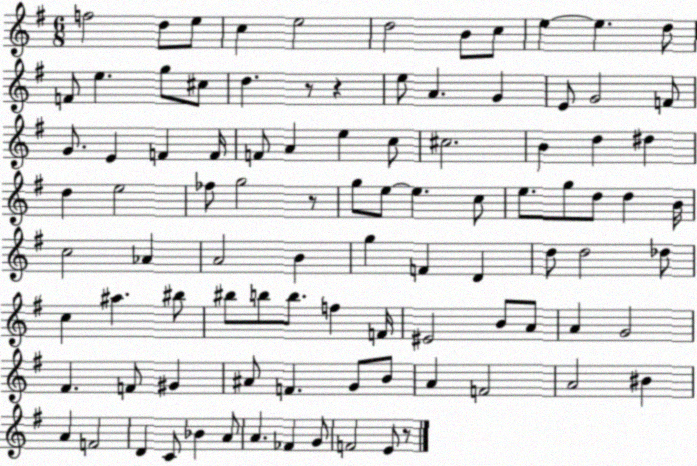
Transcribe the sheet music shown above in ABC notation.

X:1
T:
M:6/8
L:1/8
K:G
=f4 d e | c2 e4 | d4 B c | e2- e3 d |
=F e3 g ^c | d3 z z2 | e A3 G2 | E G4 =F |
G3/2 E2 =F2 =F/2 | =F A2 e2 c | ^c6 | B2 d2 ^d2 |
d2 e4 | _f g4 z | g e- e3 c | e3/2 g d d2 B/2 |
c4 _A2 | A4 B2 | g2 =F2 D2 | d d4 _d |
c2 ^a3 ^b | ^b =b =b3/2 =f2 =F/2 | ^E4 B A | A2 G4 |
F3 =F ^G2 | ^A =F3 G B | A2 =F4 | A4 ^B2 |
A2 =F4 | D2 C _B2 A | A3 _F2 G | =F4 E z |]